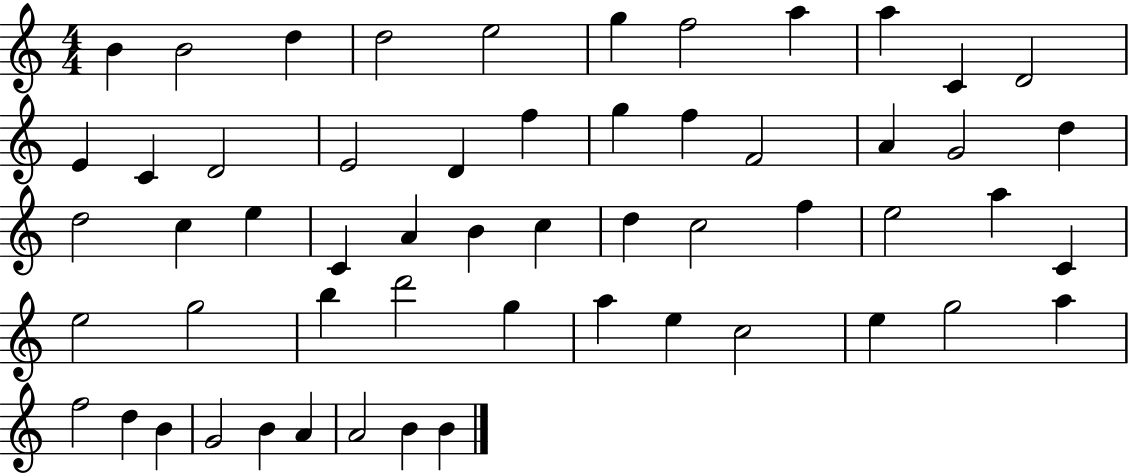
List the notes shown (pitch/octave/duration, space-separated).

B4/q B4/h D5/q D5/h E5/h G5/q F5/h A5/q A5/q C4/q D4/h E4/q C4/q D4/h E4/h D4/q F5/q G5/q F5/q F4/h A4/q G4/h D5/q D5/h C5/q E5/q C4/q A4/q B4/q C5/q D5/q C5/h F5/q E5/h A5/q C4/q E5/h G5/h B5/q D6/h G5/q A5/q E5/q C5/h E5/q G5/h A5/q F5/h D5/q B4/q G4/h B4/q A4/q A4/h B4/q B4/q